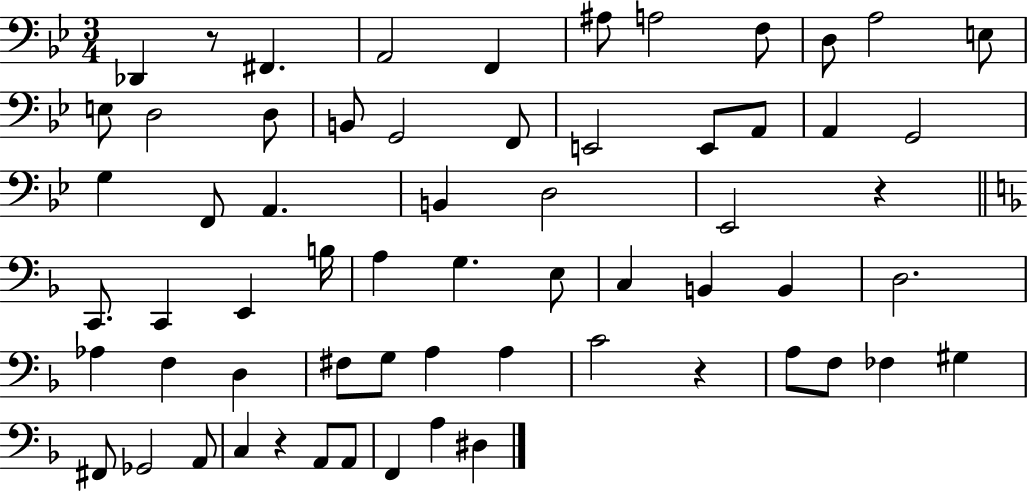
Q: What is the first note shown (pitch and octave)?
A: Db2